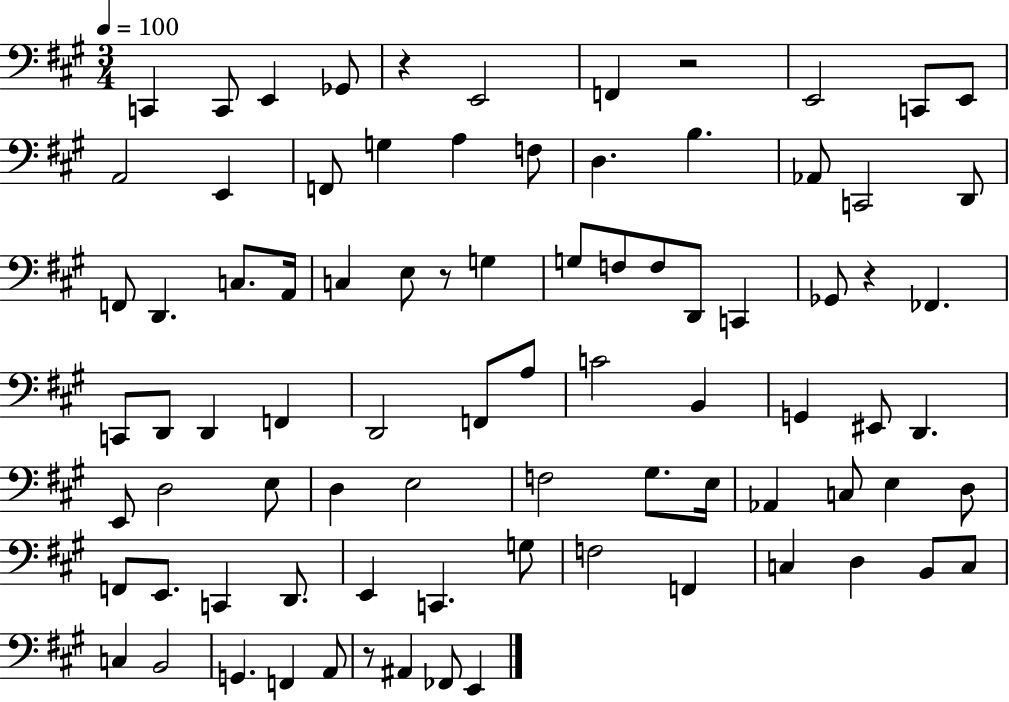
X:1
T:
M:3/4
L:1/8
Q:1/4=100
K:A clef=bass
=C,,2 =C,, E,,2 _G,, | z2 E,,4 | =F,,2 z4 | E,,4 =C,, E,, |
A,,4 E,,2 | =F,, =G,2 A,2 =F, | D,3 B,3 | _A,, =C,,4 D,, |
=F,, D,,3 =C,3/2 A,,/2 | =C,2 E, z =G,2 | =G, =F, =F, D,, =C,,2 | _G,, z2 _F,,3 |
=C,, D,, D,,2 =F,,2 | D,,4 =F,, A, | =C4 B,,2 | =G,,2 ^E,, D,,3 |
E,, D,4 E, | D,2 E,4 | =F,4 G,3/2 E,/2 | _A,,2 =C, E,2 D, |
=F,, E,,3/2 =C,,2 D,,3/2 | E,,2 =C,,3 =G, | =F,4 =F,,2 | =C,2 D,2 B,, =C, |
=C,2 B,,4 | =G,,3 =F,,2 A,, | z ^A,,2 _F,, E,,2 |]